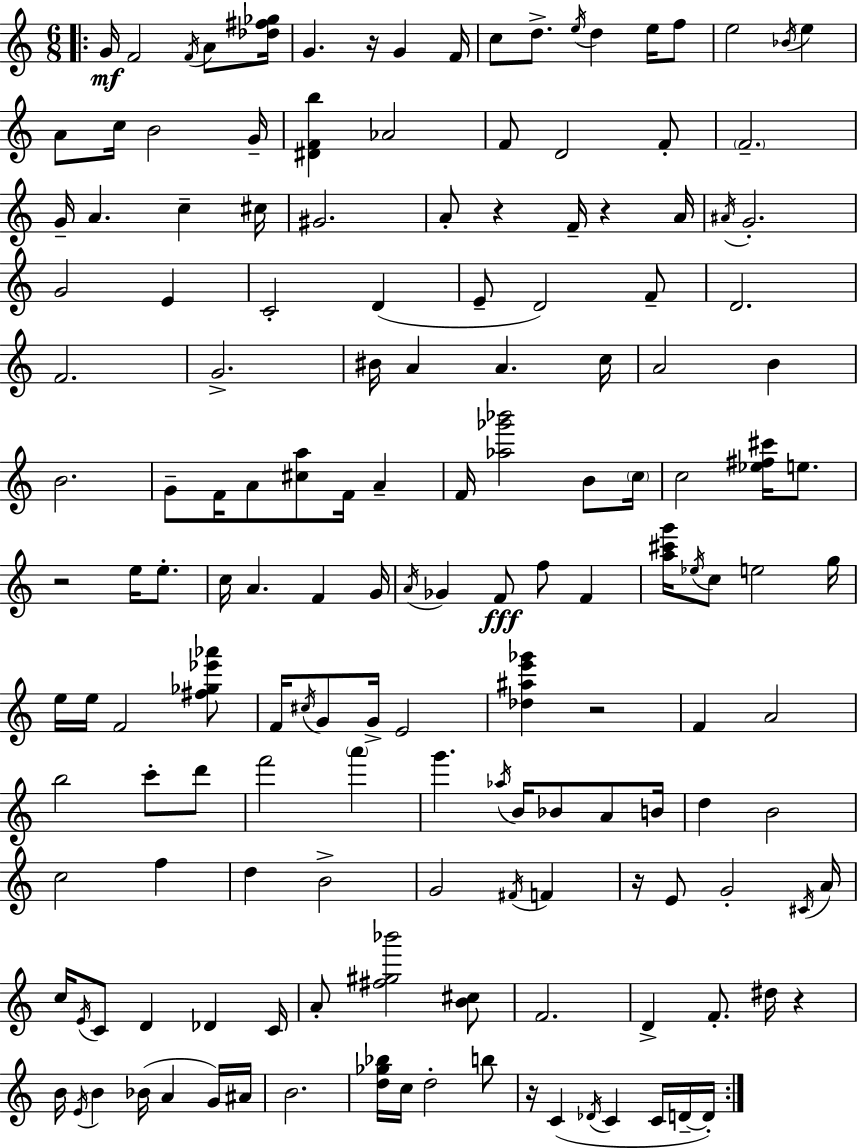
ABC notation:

X:1
T:
M:6/8
L:1/8
K:C
|: !mf!G/2 F4 {/F/2} A [_d^f_g]/2 | G3 z/2 G2 F/2 | c !accent!d3/2 {/e/2} d2 e/2 f | e4 {/_B/2} e2 |
A c/2 B4 !tenuto!G/2 | [^DFb]2 _A4 | F D4 .F | !tenuto!F6 |
!tenuto!G/2 A3 !tenuto!c2 ^c/2 | ^G6 | .A z2 !tenuto!F/2 z2 A/2 | {/^A/2} .G6 |
G4 E2 | .C4 (D2 | !tenuto!E D4) !tenuto!F | D6 |
F6 | !accent!G6 | ^B/2 A2 A3 c/2 | A4 B2 |
B6 | !tenuto!G F/2 A [^ca] F/2 !tenuto!A2 | F/2 [_a_g'_b']4 =B c/2 | c4 [_e^f^c']/2 =e3/2 |
z4 e/2 .e3/2 | c/2 A3 F2 G/2 | {/A/2} _G2 !fff!F f F2 | [a^c'g']/2 {/_e/2} =c =e4 g/2 |
e/2 e/2 F4 [^f_g_e'_a'] | F/2 {/^c/2} G !accent!G/2 E4 | [_d^ae'_g']2 z4 | F2 A4 |
b4 .c' d' | f'4 a'2 | g'3 {/_a/2} B/2 _B =A =B/2 | d2 B4 |
c4 f2 | d2 !accent!B4 | G4 {/^F/2} =F2 | z/2 E .G4 {/^C/2} A/2 |
c/2 {/E/2} C D2 _D2 C/2 | .A [^f^g_b']4 [=B^c] | F6 | !accent!D2 .F3/2 ^d/2 z2 |
B/2 {/E/2} B2 (_B/2 A2 G/2) ^A/2 | B6 | [d_g_b]/2 c/2 .d4 =b | z/2 (C2 {/_D/2} C2 C/2 !tenuto!=D/2- .=D/2) :|